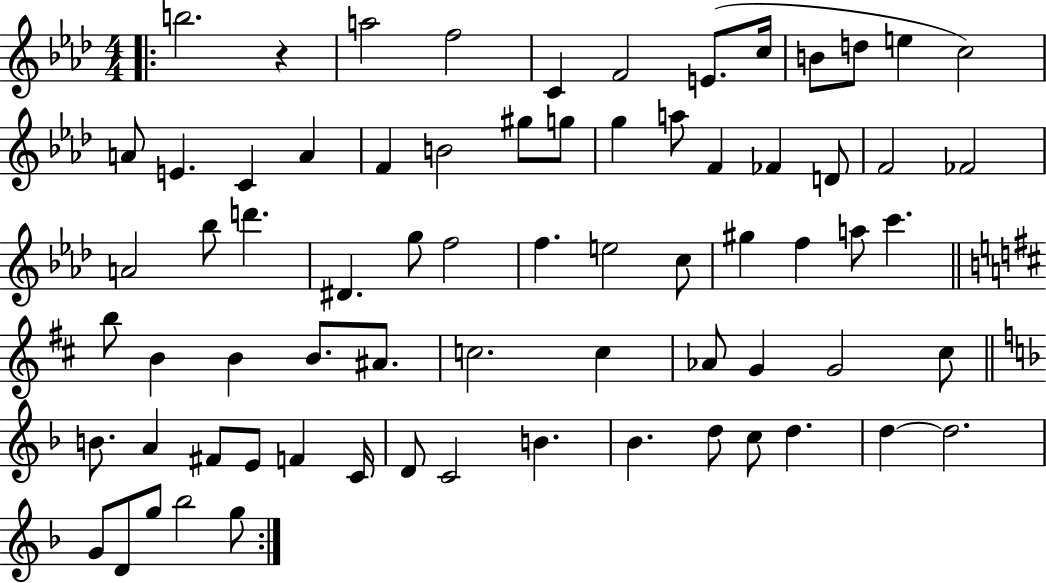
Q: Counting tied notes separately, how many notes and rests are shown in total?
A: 71